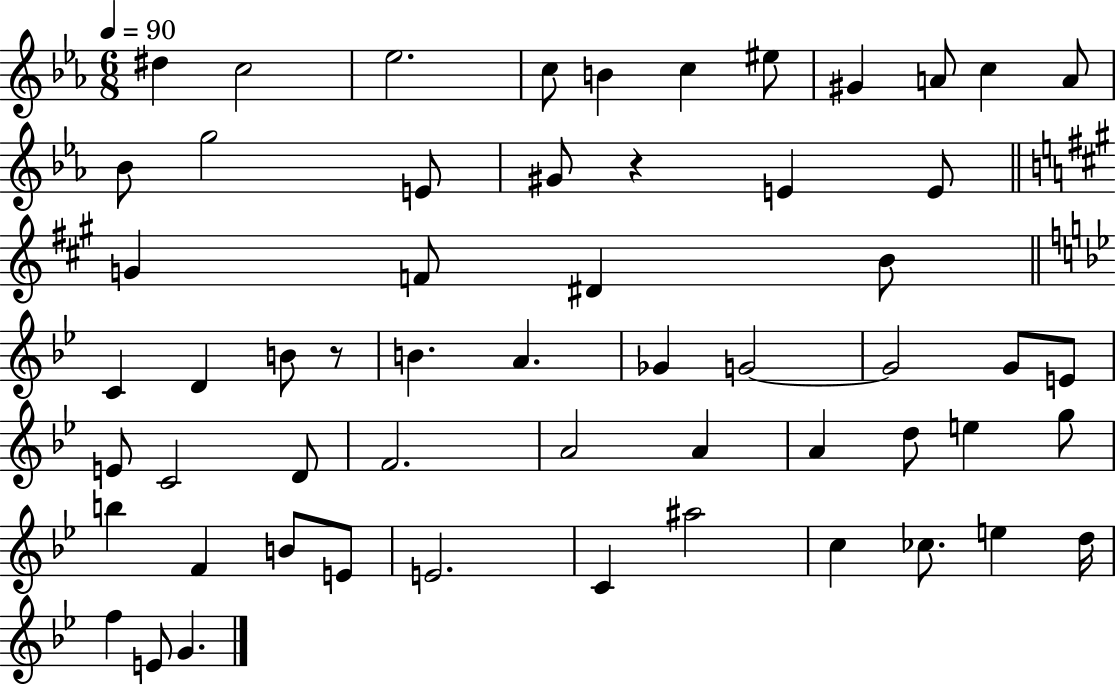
X:1
T:
M:6/8
L:1/8
Q:1/4=90
K:Eb
^d2 c4 | e6 | c =B2 c2 ^e | ^G2 =A c2 =A |
B g4 =E | ^G z2 =E2 =E ||
K:A
=G2 =F ^D2 B ||
K:Bb
C2 D2 =B z | =B3 A3 | _G2 =G4- | G4 G =E |
=E C4 D | F6 | A4 A2 | A2 d =e2 g |
=b2 F2 =B =E | =E6 | C2 ^a4 | c2 _c3/2 =e2 d/2 |
f2 =E G3 |]